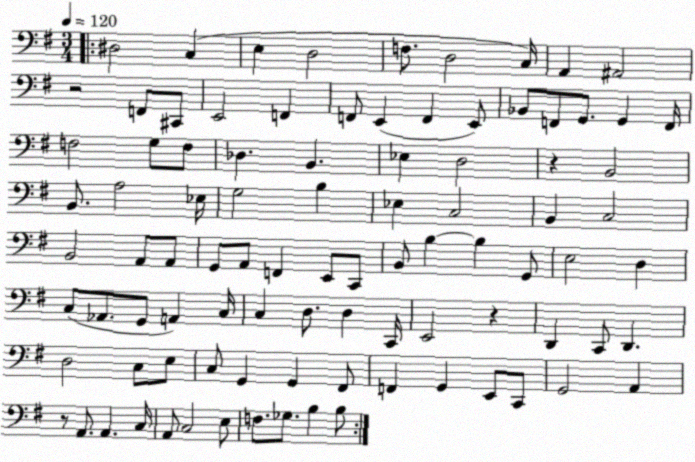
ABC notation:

X:1
T:
M:3/4
L:1/8
Q:1/4=120
K:G clef=bass
|: ^D,4 (C,2 | E,2 D,4 | =F,3/2 D,4 C,/2) | A,,2 ^A,,4 |
z4 =F,, ^C,, | E,,4 =F,,2 | =F,, (E,,2 =F,,2 E,,) | _B,, =F,, G,,3/2 G,,2 =F,,/2 |
=F,4 G, =F, | _D,3 B,,3 | _E,2 D,4 | z2 B,,4 |
B,,3/2 A,4 _E,/2 | G,4 B,2 | _E,2 C,4 | B,,2 C,4 |
B,,4 A,, A,, | G,, A,, =F,,2 E,, C,, | B,, B,2- B,2 G,, | E,4 D,2 |
(C, _A,,3/2 G,, =A,,2) C,/2 | C,2 D,3/2 D,2 C,,/2 | E,,4 z2 | D,,2 C,, D,,3 |
D,4 C, E, | C, G,,2 G,,2 F,, | =F,,2 G,,2 E,, C,, | G,,4 A,,2 |
z A,,3/2 A,,3 C,/2 | A,, C,4 E, | =F,3/2 _G,3/2 B,2 B, :|